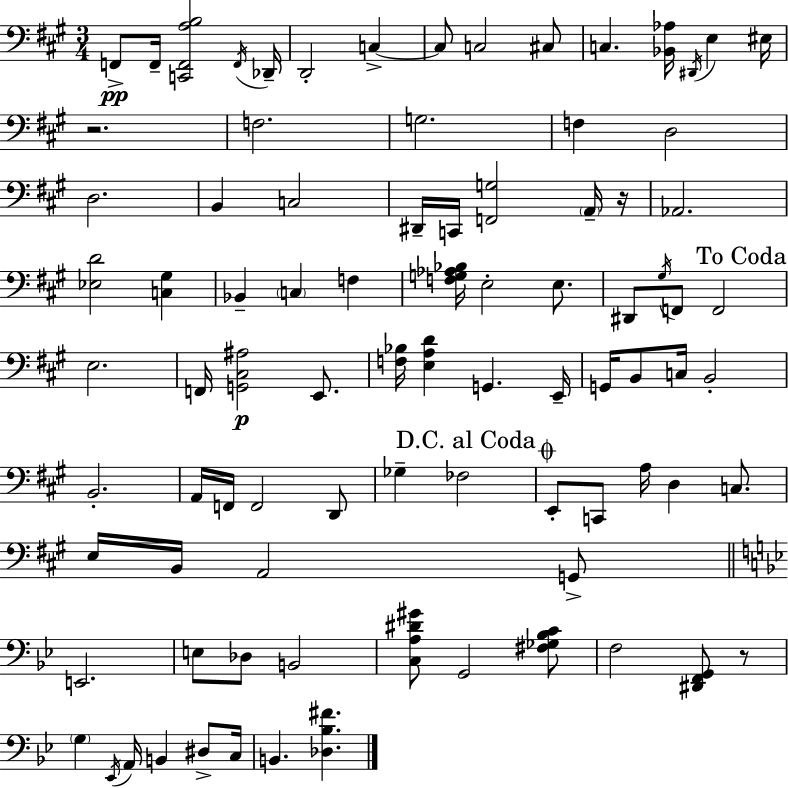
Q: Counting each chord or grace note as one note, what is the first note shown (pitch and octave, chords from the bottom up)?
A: F2